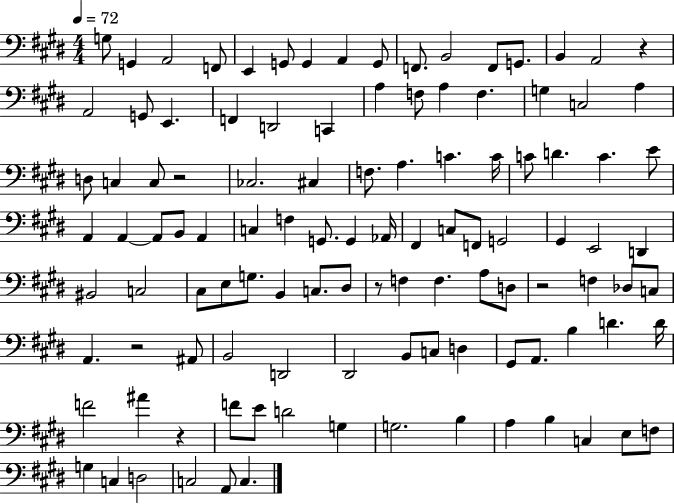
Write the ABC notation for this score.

X:1
T:
M:4/4
L:1/8
Q:1/4=72
K:E clef=bass
=G, =G,,2 A,,4 =F,, | E,,2 =G,, =G,,2 A,,2 =G,, | =F,,3/2 B,,4 =F,, =G,,3/2 | B,,2 A,,4 z2 |
A,,4 =G,, E,,3 | =F,,2 =D,,4 =C,,2 | A,2 =F, A,2 =F,3 | =G,2 =C,4 A,2 |
=D, =C,2 =C, z4 | _C,6 ^C,2 | =F,3/2 A,3 =C3 =C/2 | =C =D3 =C3 E |
A,,2 A,,2- A,, B,, A,,2 | =C,2 =F,2 =G,,3/2 =G,,2 _A,,/2 | F,,2 =C, =F,, =G,,4 | G,,2 E,,4 =D,,2 |
^B,,4 =C,4 | C, E, =G,3/2 B,,2 =C,3/2 D, | z =F,2 =F,3 A, =D, | z4 =F,2 _D, =C, |
A,,3 z4 ^A,, | B,,4 =D,,4 | D,,4 B,, =C, =D,2 | G,, A,,3/2 B,2 =D3 =D/2 |
=F4 ^A2 z2 | =F E =D4 =G,2 | =G,6 B,2 | A,2 B,2 =C,2 E, =F, |
=G,2 =C,2 =D,4 | =C,4 A,, =C,3 |]